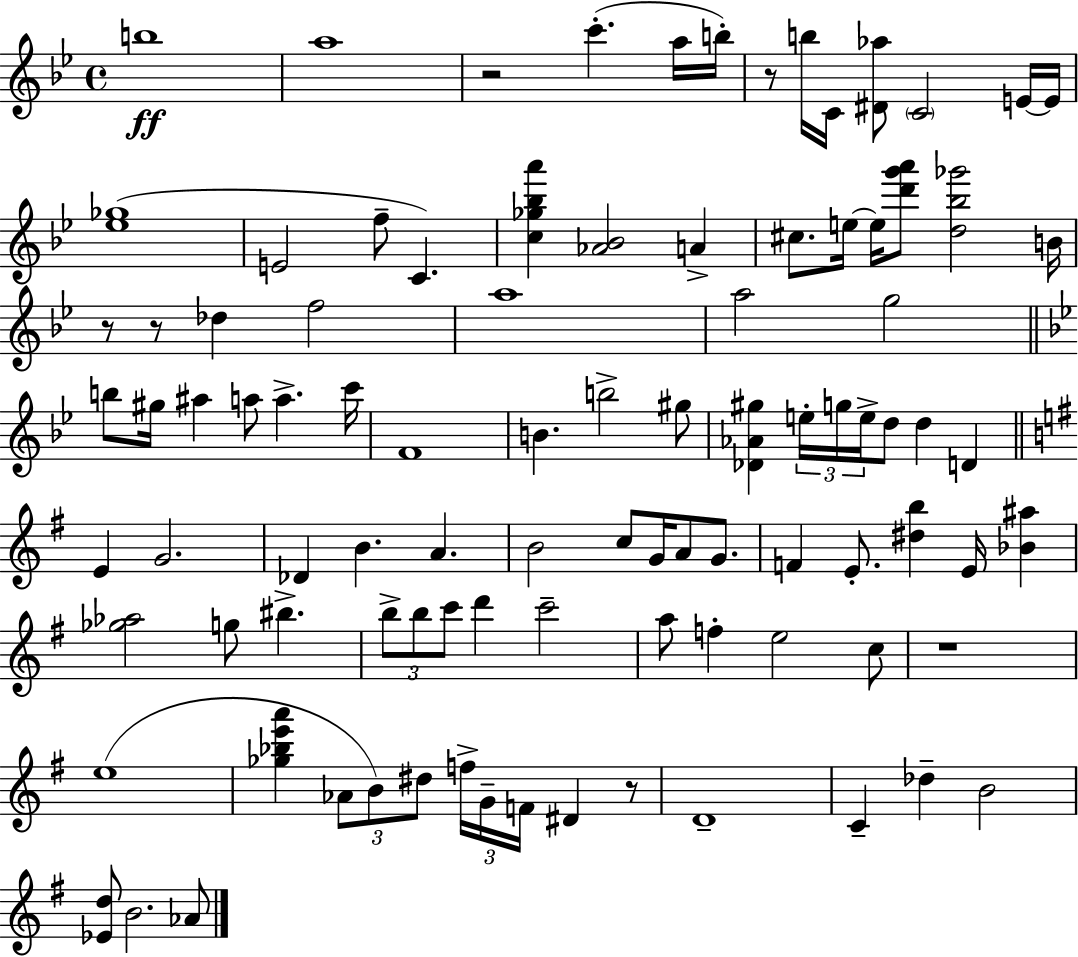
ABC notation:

X:1
T:
M:C
L:1/8
K:Gm
!ff!=b8 | a8 | z4 (.c'3 a/2 .=b/2) | z =b/2 C/2 [^D_a] C4 =E/2- =E/2 |
([e_g]8 | =E4 !tenuto!f C3) | [c_gba']2 [_AB]4 !accent!=A2 | ^c3/2 =e/2- =e/2 [d'g'a'] [db_g']4 =B/2 |
z z _d2 f4 | a8 | a4 g4 ||
K:Bb
=b ^g/2 ^a2 =a !accent!=a3 c'/2 | F8 | =B3 !accent!=b4 ^g | [_D_A^g]2 (3.=e/2 =g/2 !accent!=e/2 =d =d2 =D2 ||
K:Em
E2 G6 | _D2 B3 A3 | B4 c G/2 A G3/2 | =F2 .E3/2 [^db]2 E/2 [_B^a]2 |
[_g_a]4 =g !accent!^b3 | (3!accent!b b c' d'2 !tenuto!c'4 | a .=f2 e4 c | z8 |
(e8 | [_g_be'a']2 (3_A =B) ^d (3!accent!=f/2 !tenuto!=G/2 =F/2 ^D2 z | !tenuto!D8 | !tenuto!C2 !tenuto!_d2 B4 |
[_Ed] B6 _A |]